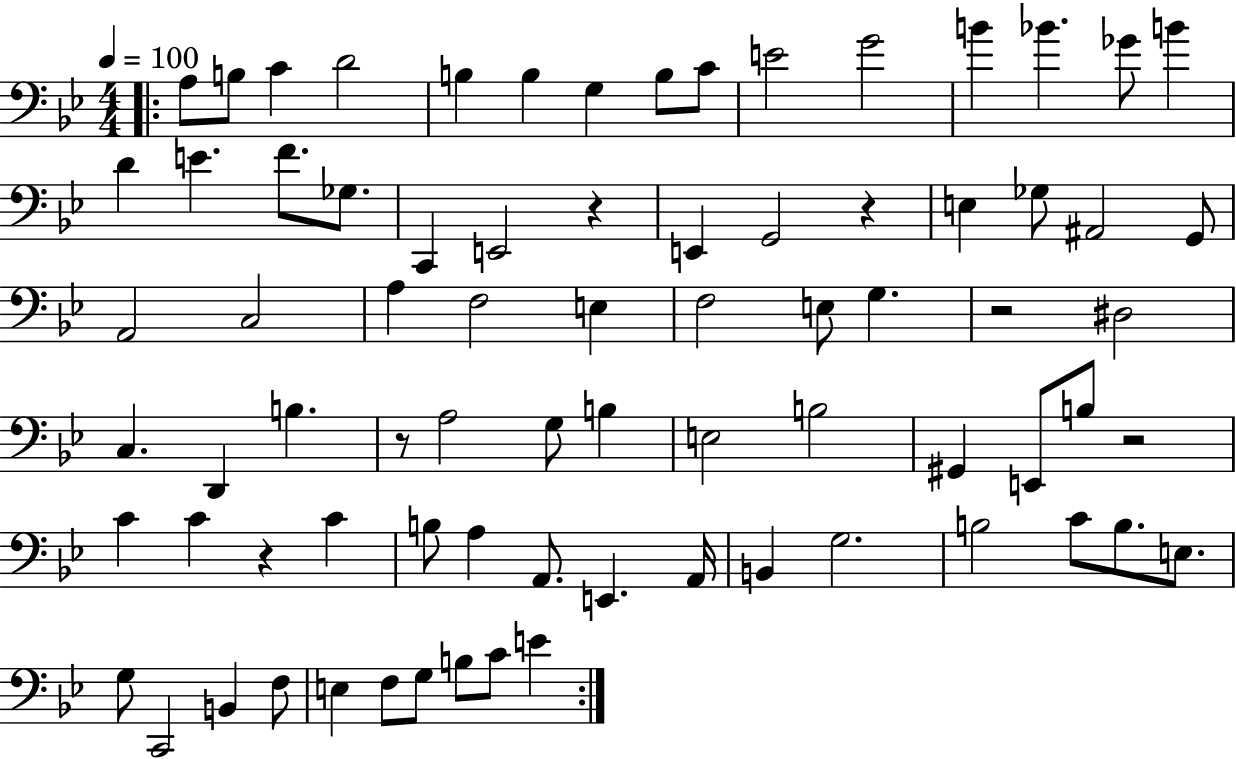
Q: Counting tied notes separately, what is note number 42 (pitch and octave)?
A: B3